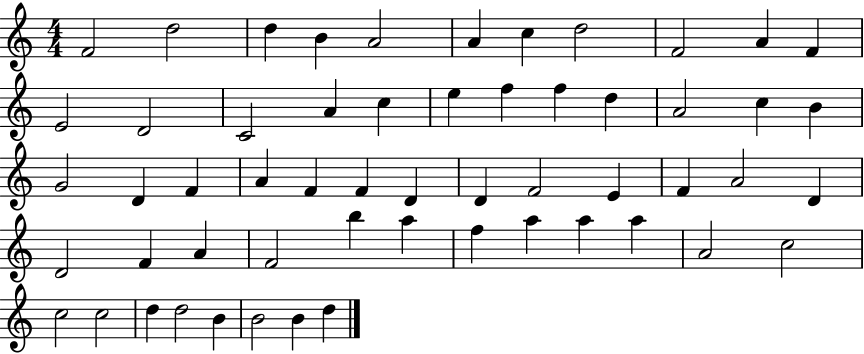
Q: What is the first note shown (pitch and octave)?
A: F4